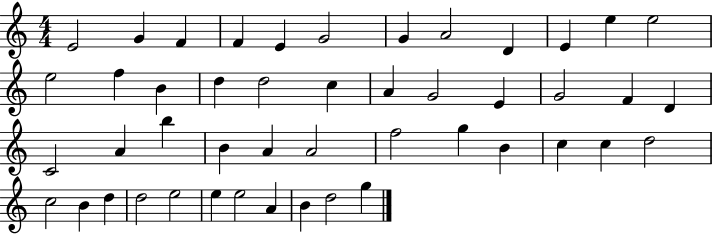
E4/h G4/q F4/q F4/q E4/q G4/h G4/q A4/h D4/q E4/q E5/q E5/h E5/h F5/q B4/q D5/q D5/h C5/q A4/q G4/h E4/q G4/h F4/q D4/q C4/h A4/q B5/q B4/q A4/q A4/h F5/h G5/q B4/q C5/q C5/q D5/h C5/h B4/q D5/q D5/h E5/h E5/q E5/h A4/q B4/q D5/h G5/q